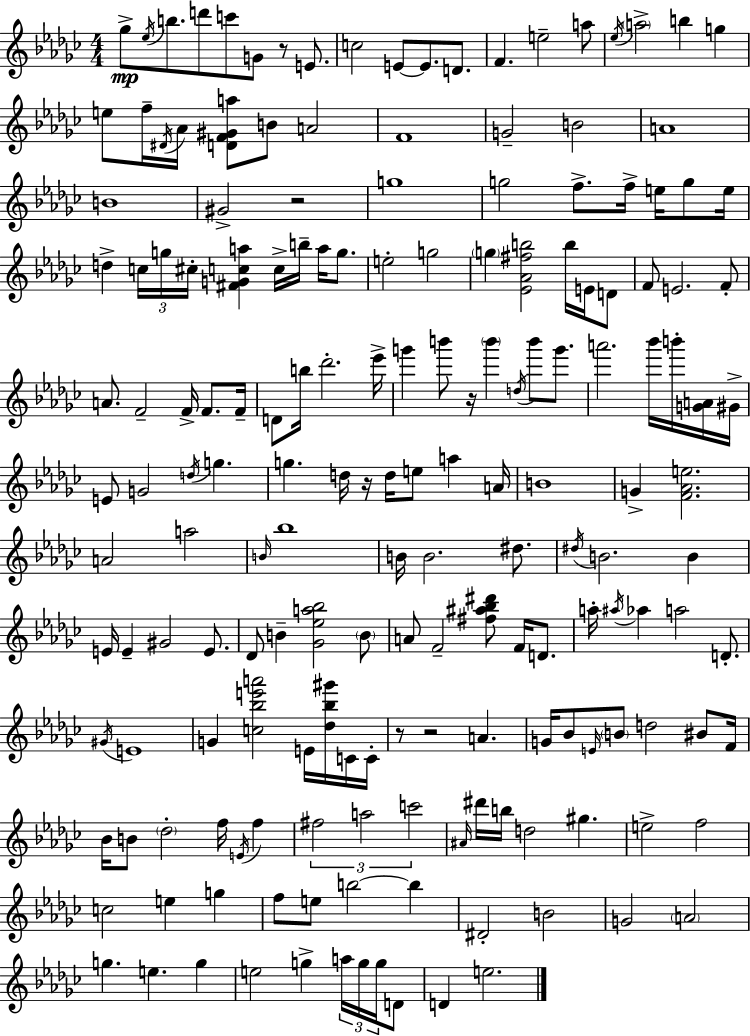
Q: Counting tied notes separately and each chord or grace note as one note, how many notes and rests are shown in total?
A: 178